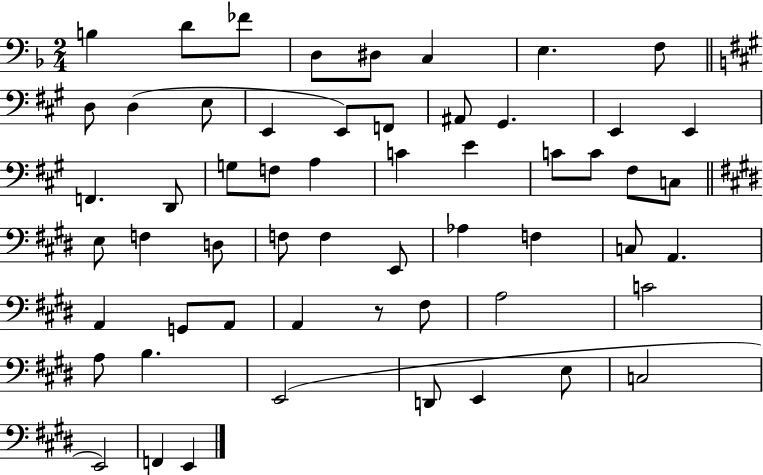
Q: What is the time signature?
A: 2/4